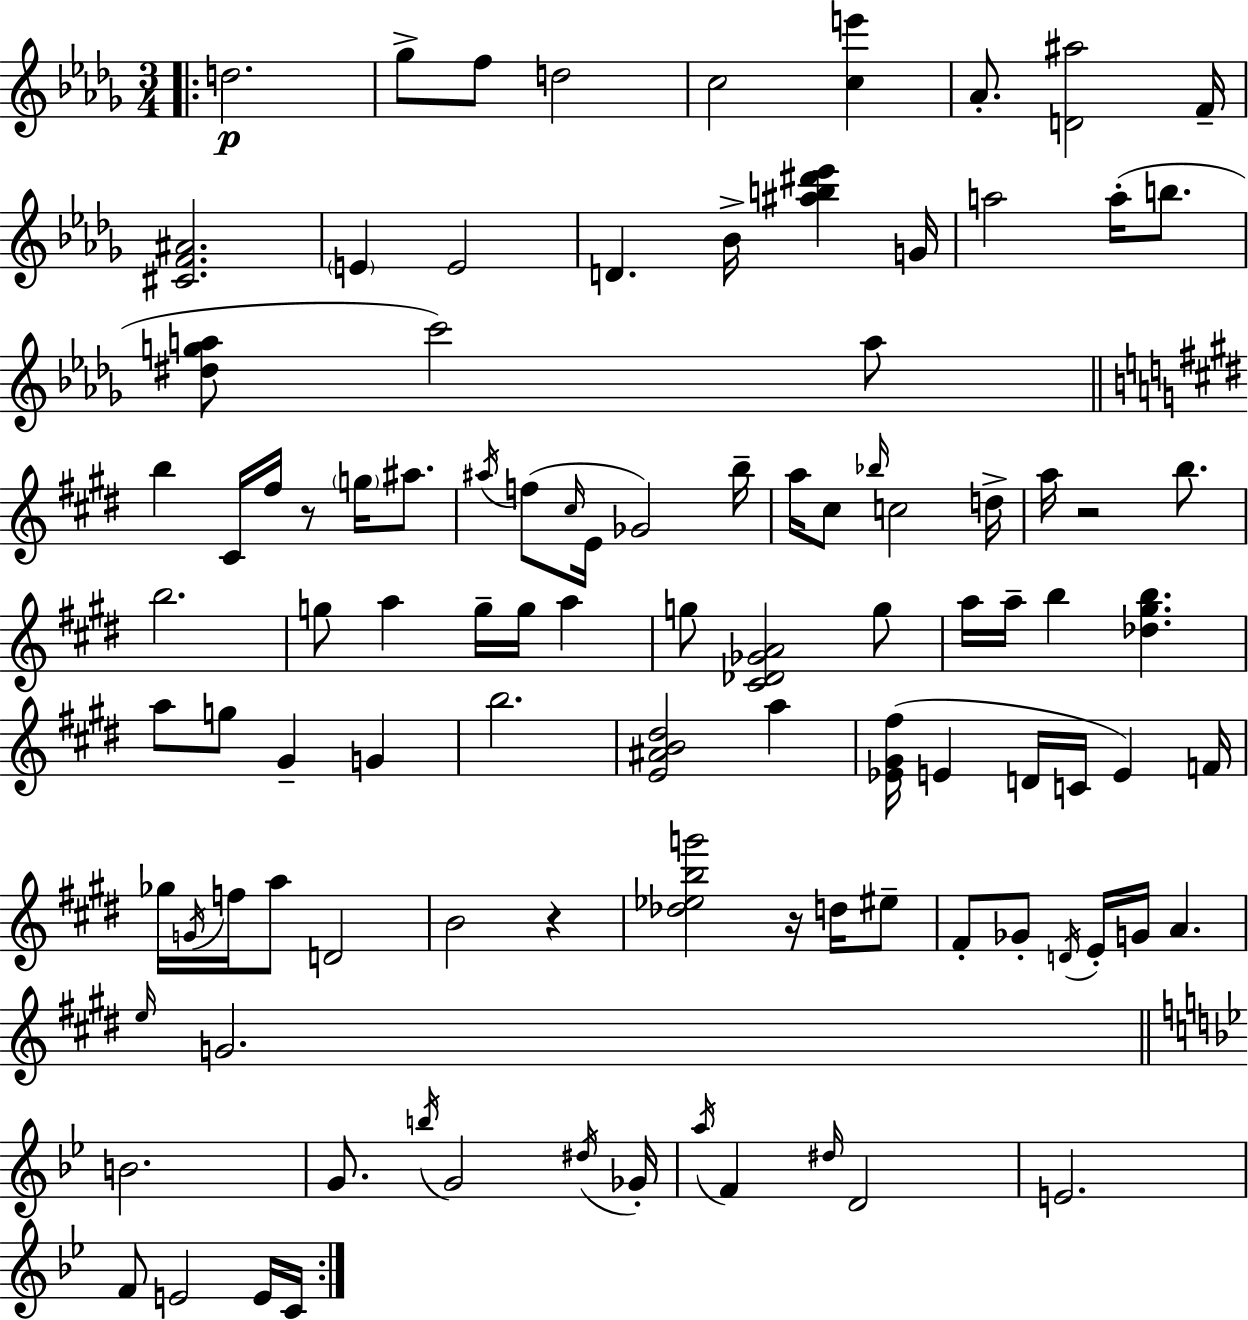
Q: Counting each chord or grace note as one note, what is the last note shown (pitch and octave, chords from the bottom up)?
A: C4